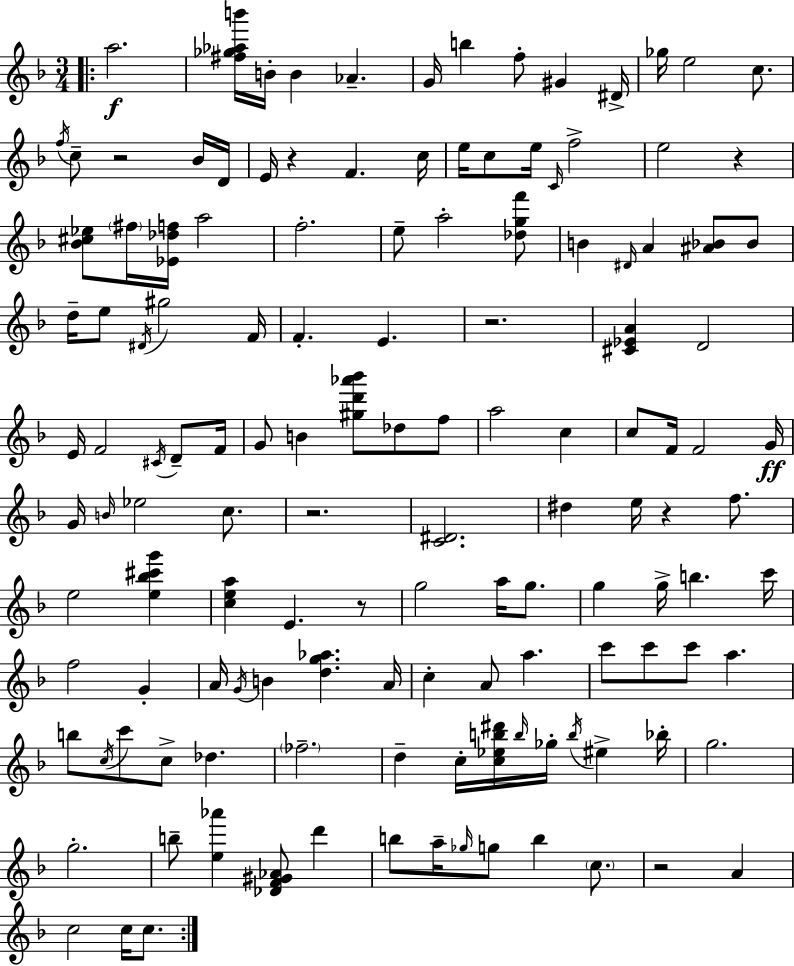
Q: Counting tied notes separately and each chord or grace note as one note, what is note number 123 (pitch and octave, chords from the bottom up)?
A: C5